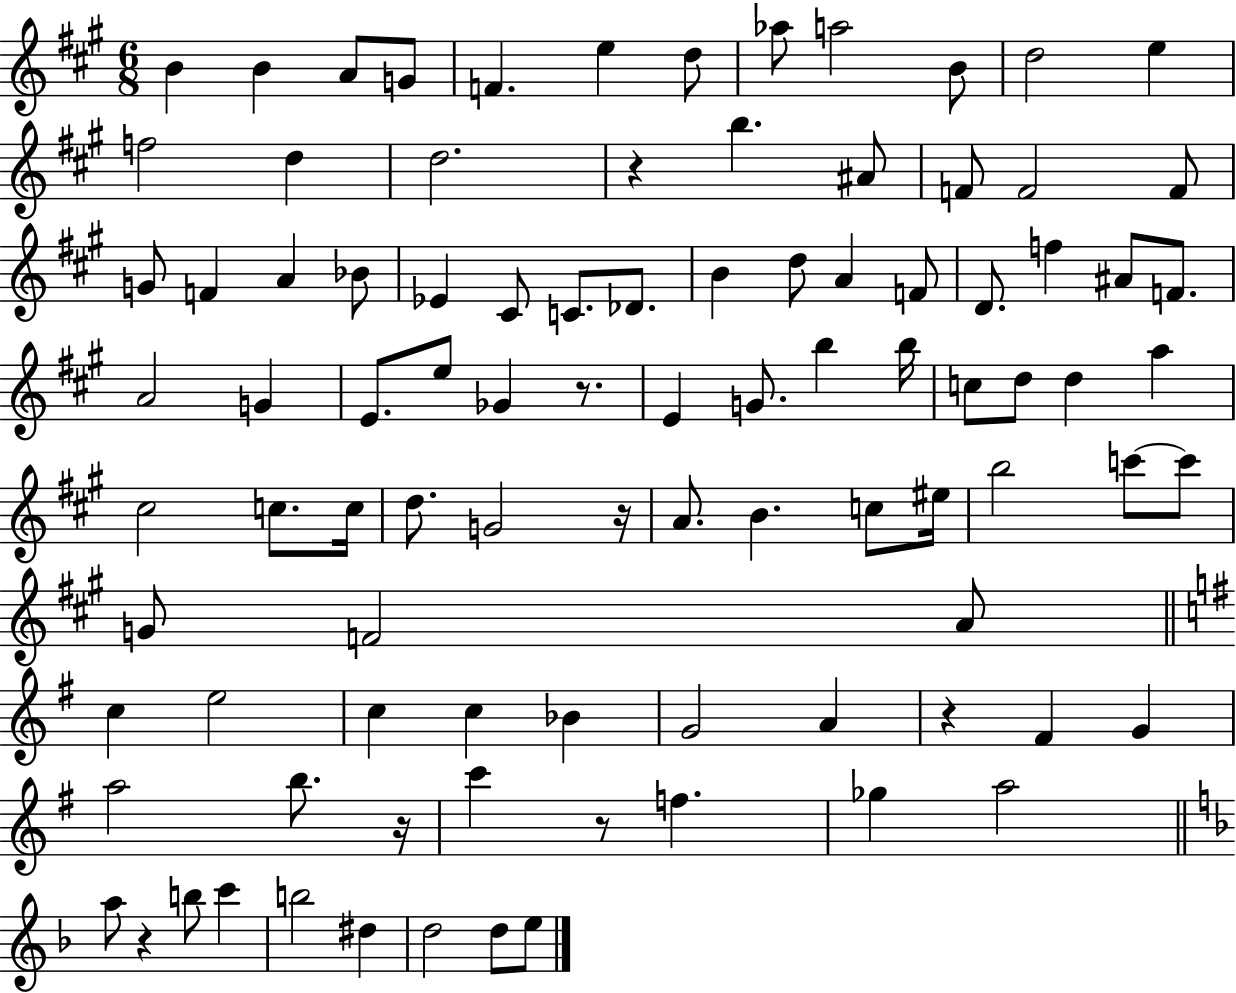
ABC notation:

X:1
T:
M:6/8
L:1/8
K:A
B2 B2 A =G | =F3 e2 d | _a =a4 B | d4 e2 |
=f4 d2 | d6 | z2 b3 ^A | =F =F4 =F |
=G =F2 A2 _B | _E2 C =C3/2 _D3/2 | B2 d A2 =F | D3/2 =f2 ^A =F3/2 |
A4 =G2 | E3/2 e _G2 z3/2 | E2 =G3/2 b2 b/2 | =c d d2 a2 |
c4 =c3/2 =c/2 | d3/2 =G4 z/2 | A3/2 B3 =c ^e/2 | b4 =c'- =c' |
=G =F4 A ||
K:G
c2 e4 | c2 c2 _B2 | G4 A2 | z2 F2 G2 |
a4 b3/2 z/2 | c'2 z =f3 | _g2 a4 ||
K:F
a z2 =b c'2 | =b4 ^d2 | d4 d e |]